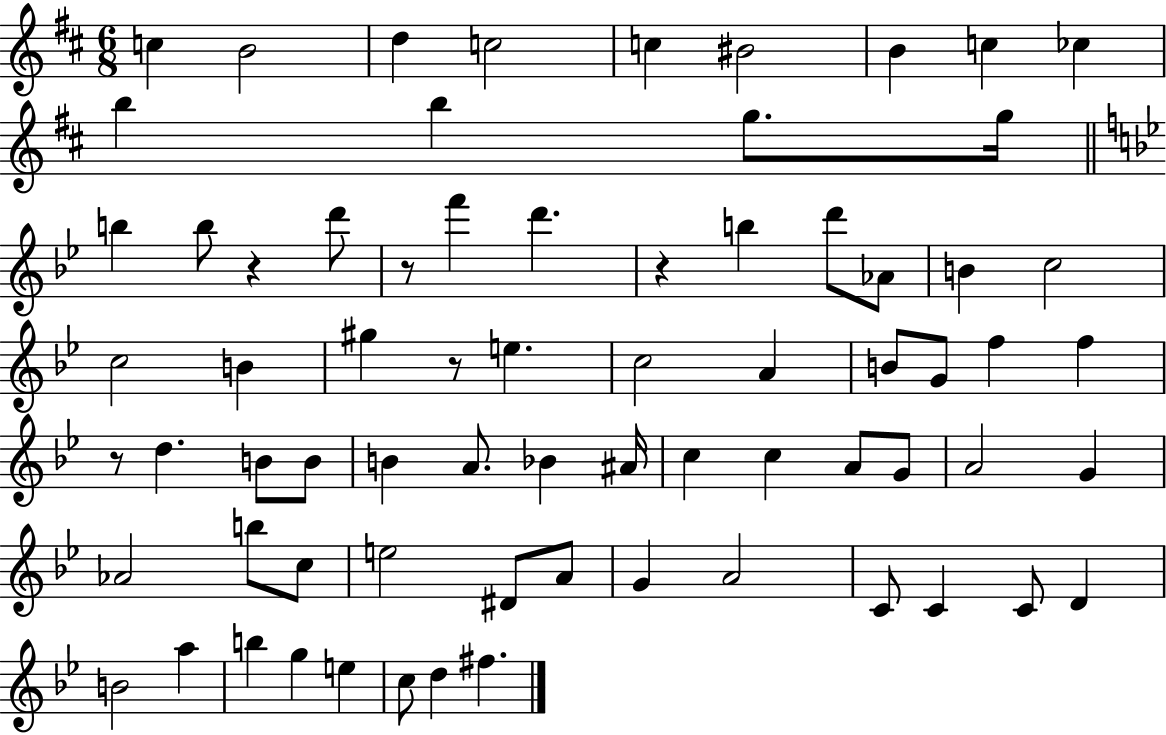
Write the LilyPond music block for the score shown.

{
  \clef treble
  \numericTimeSignature
  \time 6/8
  \key d \major
  c''4 b'2 | d''4 c''2 | c''4 bis'2 | b'4 c''4 ces''4 | \break b''4 b''4 g''8. g''16 | \bar "||" \break \key bes \major b''4 b''8 r4 d'''8 | r8 f'''4 d'''4. | r4 b''4 d'''8 aes'8 | b'4 c''2 | \break c''2 b'4 | gis''4 r8 e''4. | c''2 a'4 | b'8 g'8 f''4 f''4 | \break r8 d''4. b'8 b'8 | b'4 a'8. bes'4 ais'16 | c''4 c''4 a'8 g'8 | a'2 g'4 | \break aes'2 b''8 c''8 | e''2 dis'8 a'8 | g'4 a'2 | c'8 c'4 c'8 d'4 | \break b'2 a''4 | b''4 g''4 e''4 | c''8 d''4 fis''4. | \bar "|."
}